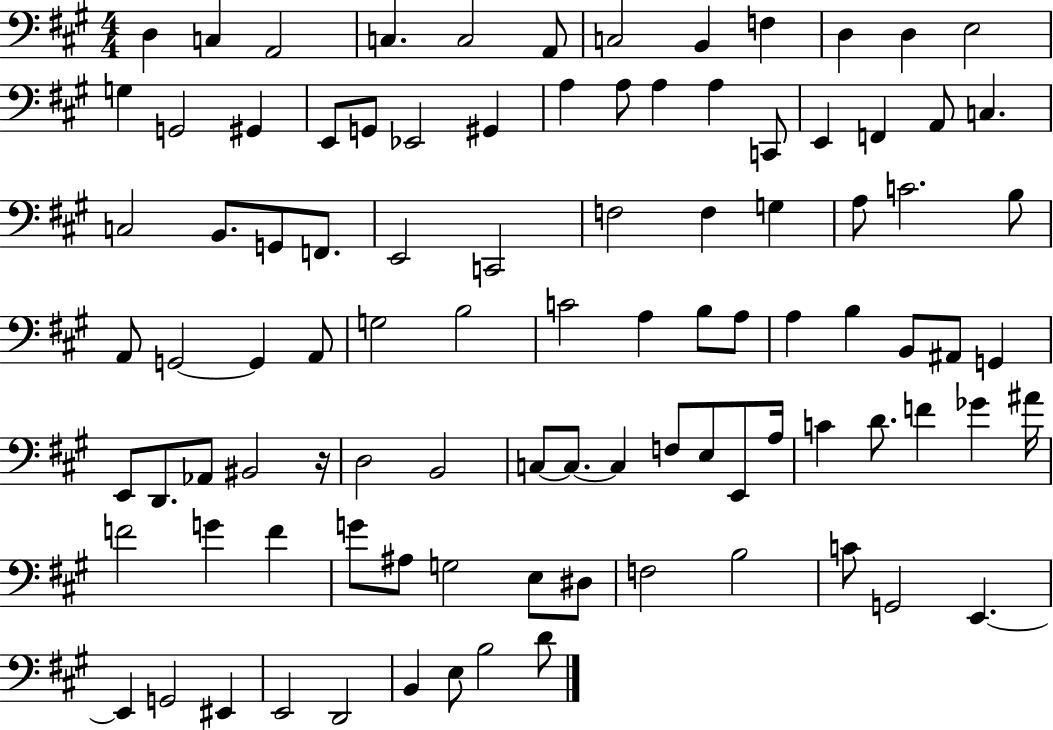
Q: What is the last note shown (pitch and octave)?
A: D4